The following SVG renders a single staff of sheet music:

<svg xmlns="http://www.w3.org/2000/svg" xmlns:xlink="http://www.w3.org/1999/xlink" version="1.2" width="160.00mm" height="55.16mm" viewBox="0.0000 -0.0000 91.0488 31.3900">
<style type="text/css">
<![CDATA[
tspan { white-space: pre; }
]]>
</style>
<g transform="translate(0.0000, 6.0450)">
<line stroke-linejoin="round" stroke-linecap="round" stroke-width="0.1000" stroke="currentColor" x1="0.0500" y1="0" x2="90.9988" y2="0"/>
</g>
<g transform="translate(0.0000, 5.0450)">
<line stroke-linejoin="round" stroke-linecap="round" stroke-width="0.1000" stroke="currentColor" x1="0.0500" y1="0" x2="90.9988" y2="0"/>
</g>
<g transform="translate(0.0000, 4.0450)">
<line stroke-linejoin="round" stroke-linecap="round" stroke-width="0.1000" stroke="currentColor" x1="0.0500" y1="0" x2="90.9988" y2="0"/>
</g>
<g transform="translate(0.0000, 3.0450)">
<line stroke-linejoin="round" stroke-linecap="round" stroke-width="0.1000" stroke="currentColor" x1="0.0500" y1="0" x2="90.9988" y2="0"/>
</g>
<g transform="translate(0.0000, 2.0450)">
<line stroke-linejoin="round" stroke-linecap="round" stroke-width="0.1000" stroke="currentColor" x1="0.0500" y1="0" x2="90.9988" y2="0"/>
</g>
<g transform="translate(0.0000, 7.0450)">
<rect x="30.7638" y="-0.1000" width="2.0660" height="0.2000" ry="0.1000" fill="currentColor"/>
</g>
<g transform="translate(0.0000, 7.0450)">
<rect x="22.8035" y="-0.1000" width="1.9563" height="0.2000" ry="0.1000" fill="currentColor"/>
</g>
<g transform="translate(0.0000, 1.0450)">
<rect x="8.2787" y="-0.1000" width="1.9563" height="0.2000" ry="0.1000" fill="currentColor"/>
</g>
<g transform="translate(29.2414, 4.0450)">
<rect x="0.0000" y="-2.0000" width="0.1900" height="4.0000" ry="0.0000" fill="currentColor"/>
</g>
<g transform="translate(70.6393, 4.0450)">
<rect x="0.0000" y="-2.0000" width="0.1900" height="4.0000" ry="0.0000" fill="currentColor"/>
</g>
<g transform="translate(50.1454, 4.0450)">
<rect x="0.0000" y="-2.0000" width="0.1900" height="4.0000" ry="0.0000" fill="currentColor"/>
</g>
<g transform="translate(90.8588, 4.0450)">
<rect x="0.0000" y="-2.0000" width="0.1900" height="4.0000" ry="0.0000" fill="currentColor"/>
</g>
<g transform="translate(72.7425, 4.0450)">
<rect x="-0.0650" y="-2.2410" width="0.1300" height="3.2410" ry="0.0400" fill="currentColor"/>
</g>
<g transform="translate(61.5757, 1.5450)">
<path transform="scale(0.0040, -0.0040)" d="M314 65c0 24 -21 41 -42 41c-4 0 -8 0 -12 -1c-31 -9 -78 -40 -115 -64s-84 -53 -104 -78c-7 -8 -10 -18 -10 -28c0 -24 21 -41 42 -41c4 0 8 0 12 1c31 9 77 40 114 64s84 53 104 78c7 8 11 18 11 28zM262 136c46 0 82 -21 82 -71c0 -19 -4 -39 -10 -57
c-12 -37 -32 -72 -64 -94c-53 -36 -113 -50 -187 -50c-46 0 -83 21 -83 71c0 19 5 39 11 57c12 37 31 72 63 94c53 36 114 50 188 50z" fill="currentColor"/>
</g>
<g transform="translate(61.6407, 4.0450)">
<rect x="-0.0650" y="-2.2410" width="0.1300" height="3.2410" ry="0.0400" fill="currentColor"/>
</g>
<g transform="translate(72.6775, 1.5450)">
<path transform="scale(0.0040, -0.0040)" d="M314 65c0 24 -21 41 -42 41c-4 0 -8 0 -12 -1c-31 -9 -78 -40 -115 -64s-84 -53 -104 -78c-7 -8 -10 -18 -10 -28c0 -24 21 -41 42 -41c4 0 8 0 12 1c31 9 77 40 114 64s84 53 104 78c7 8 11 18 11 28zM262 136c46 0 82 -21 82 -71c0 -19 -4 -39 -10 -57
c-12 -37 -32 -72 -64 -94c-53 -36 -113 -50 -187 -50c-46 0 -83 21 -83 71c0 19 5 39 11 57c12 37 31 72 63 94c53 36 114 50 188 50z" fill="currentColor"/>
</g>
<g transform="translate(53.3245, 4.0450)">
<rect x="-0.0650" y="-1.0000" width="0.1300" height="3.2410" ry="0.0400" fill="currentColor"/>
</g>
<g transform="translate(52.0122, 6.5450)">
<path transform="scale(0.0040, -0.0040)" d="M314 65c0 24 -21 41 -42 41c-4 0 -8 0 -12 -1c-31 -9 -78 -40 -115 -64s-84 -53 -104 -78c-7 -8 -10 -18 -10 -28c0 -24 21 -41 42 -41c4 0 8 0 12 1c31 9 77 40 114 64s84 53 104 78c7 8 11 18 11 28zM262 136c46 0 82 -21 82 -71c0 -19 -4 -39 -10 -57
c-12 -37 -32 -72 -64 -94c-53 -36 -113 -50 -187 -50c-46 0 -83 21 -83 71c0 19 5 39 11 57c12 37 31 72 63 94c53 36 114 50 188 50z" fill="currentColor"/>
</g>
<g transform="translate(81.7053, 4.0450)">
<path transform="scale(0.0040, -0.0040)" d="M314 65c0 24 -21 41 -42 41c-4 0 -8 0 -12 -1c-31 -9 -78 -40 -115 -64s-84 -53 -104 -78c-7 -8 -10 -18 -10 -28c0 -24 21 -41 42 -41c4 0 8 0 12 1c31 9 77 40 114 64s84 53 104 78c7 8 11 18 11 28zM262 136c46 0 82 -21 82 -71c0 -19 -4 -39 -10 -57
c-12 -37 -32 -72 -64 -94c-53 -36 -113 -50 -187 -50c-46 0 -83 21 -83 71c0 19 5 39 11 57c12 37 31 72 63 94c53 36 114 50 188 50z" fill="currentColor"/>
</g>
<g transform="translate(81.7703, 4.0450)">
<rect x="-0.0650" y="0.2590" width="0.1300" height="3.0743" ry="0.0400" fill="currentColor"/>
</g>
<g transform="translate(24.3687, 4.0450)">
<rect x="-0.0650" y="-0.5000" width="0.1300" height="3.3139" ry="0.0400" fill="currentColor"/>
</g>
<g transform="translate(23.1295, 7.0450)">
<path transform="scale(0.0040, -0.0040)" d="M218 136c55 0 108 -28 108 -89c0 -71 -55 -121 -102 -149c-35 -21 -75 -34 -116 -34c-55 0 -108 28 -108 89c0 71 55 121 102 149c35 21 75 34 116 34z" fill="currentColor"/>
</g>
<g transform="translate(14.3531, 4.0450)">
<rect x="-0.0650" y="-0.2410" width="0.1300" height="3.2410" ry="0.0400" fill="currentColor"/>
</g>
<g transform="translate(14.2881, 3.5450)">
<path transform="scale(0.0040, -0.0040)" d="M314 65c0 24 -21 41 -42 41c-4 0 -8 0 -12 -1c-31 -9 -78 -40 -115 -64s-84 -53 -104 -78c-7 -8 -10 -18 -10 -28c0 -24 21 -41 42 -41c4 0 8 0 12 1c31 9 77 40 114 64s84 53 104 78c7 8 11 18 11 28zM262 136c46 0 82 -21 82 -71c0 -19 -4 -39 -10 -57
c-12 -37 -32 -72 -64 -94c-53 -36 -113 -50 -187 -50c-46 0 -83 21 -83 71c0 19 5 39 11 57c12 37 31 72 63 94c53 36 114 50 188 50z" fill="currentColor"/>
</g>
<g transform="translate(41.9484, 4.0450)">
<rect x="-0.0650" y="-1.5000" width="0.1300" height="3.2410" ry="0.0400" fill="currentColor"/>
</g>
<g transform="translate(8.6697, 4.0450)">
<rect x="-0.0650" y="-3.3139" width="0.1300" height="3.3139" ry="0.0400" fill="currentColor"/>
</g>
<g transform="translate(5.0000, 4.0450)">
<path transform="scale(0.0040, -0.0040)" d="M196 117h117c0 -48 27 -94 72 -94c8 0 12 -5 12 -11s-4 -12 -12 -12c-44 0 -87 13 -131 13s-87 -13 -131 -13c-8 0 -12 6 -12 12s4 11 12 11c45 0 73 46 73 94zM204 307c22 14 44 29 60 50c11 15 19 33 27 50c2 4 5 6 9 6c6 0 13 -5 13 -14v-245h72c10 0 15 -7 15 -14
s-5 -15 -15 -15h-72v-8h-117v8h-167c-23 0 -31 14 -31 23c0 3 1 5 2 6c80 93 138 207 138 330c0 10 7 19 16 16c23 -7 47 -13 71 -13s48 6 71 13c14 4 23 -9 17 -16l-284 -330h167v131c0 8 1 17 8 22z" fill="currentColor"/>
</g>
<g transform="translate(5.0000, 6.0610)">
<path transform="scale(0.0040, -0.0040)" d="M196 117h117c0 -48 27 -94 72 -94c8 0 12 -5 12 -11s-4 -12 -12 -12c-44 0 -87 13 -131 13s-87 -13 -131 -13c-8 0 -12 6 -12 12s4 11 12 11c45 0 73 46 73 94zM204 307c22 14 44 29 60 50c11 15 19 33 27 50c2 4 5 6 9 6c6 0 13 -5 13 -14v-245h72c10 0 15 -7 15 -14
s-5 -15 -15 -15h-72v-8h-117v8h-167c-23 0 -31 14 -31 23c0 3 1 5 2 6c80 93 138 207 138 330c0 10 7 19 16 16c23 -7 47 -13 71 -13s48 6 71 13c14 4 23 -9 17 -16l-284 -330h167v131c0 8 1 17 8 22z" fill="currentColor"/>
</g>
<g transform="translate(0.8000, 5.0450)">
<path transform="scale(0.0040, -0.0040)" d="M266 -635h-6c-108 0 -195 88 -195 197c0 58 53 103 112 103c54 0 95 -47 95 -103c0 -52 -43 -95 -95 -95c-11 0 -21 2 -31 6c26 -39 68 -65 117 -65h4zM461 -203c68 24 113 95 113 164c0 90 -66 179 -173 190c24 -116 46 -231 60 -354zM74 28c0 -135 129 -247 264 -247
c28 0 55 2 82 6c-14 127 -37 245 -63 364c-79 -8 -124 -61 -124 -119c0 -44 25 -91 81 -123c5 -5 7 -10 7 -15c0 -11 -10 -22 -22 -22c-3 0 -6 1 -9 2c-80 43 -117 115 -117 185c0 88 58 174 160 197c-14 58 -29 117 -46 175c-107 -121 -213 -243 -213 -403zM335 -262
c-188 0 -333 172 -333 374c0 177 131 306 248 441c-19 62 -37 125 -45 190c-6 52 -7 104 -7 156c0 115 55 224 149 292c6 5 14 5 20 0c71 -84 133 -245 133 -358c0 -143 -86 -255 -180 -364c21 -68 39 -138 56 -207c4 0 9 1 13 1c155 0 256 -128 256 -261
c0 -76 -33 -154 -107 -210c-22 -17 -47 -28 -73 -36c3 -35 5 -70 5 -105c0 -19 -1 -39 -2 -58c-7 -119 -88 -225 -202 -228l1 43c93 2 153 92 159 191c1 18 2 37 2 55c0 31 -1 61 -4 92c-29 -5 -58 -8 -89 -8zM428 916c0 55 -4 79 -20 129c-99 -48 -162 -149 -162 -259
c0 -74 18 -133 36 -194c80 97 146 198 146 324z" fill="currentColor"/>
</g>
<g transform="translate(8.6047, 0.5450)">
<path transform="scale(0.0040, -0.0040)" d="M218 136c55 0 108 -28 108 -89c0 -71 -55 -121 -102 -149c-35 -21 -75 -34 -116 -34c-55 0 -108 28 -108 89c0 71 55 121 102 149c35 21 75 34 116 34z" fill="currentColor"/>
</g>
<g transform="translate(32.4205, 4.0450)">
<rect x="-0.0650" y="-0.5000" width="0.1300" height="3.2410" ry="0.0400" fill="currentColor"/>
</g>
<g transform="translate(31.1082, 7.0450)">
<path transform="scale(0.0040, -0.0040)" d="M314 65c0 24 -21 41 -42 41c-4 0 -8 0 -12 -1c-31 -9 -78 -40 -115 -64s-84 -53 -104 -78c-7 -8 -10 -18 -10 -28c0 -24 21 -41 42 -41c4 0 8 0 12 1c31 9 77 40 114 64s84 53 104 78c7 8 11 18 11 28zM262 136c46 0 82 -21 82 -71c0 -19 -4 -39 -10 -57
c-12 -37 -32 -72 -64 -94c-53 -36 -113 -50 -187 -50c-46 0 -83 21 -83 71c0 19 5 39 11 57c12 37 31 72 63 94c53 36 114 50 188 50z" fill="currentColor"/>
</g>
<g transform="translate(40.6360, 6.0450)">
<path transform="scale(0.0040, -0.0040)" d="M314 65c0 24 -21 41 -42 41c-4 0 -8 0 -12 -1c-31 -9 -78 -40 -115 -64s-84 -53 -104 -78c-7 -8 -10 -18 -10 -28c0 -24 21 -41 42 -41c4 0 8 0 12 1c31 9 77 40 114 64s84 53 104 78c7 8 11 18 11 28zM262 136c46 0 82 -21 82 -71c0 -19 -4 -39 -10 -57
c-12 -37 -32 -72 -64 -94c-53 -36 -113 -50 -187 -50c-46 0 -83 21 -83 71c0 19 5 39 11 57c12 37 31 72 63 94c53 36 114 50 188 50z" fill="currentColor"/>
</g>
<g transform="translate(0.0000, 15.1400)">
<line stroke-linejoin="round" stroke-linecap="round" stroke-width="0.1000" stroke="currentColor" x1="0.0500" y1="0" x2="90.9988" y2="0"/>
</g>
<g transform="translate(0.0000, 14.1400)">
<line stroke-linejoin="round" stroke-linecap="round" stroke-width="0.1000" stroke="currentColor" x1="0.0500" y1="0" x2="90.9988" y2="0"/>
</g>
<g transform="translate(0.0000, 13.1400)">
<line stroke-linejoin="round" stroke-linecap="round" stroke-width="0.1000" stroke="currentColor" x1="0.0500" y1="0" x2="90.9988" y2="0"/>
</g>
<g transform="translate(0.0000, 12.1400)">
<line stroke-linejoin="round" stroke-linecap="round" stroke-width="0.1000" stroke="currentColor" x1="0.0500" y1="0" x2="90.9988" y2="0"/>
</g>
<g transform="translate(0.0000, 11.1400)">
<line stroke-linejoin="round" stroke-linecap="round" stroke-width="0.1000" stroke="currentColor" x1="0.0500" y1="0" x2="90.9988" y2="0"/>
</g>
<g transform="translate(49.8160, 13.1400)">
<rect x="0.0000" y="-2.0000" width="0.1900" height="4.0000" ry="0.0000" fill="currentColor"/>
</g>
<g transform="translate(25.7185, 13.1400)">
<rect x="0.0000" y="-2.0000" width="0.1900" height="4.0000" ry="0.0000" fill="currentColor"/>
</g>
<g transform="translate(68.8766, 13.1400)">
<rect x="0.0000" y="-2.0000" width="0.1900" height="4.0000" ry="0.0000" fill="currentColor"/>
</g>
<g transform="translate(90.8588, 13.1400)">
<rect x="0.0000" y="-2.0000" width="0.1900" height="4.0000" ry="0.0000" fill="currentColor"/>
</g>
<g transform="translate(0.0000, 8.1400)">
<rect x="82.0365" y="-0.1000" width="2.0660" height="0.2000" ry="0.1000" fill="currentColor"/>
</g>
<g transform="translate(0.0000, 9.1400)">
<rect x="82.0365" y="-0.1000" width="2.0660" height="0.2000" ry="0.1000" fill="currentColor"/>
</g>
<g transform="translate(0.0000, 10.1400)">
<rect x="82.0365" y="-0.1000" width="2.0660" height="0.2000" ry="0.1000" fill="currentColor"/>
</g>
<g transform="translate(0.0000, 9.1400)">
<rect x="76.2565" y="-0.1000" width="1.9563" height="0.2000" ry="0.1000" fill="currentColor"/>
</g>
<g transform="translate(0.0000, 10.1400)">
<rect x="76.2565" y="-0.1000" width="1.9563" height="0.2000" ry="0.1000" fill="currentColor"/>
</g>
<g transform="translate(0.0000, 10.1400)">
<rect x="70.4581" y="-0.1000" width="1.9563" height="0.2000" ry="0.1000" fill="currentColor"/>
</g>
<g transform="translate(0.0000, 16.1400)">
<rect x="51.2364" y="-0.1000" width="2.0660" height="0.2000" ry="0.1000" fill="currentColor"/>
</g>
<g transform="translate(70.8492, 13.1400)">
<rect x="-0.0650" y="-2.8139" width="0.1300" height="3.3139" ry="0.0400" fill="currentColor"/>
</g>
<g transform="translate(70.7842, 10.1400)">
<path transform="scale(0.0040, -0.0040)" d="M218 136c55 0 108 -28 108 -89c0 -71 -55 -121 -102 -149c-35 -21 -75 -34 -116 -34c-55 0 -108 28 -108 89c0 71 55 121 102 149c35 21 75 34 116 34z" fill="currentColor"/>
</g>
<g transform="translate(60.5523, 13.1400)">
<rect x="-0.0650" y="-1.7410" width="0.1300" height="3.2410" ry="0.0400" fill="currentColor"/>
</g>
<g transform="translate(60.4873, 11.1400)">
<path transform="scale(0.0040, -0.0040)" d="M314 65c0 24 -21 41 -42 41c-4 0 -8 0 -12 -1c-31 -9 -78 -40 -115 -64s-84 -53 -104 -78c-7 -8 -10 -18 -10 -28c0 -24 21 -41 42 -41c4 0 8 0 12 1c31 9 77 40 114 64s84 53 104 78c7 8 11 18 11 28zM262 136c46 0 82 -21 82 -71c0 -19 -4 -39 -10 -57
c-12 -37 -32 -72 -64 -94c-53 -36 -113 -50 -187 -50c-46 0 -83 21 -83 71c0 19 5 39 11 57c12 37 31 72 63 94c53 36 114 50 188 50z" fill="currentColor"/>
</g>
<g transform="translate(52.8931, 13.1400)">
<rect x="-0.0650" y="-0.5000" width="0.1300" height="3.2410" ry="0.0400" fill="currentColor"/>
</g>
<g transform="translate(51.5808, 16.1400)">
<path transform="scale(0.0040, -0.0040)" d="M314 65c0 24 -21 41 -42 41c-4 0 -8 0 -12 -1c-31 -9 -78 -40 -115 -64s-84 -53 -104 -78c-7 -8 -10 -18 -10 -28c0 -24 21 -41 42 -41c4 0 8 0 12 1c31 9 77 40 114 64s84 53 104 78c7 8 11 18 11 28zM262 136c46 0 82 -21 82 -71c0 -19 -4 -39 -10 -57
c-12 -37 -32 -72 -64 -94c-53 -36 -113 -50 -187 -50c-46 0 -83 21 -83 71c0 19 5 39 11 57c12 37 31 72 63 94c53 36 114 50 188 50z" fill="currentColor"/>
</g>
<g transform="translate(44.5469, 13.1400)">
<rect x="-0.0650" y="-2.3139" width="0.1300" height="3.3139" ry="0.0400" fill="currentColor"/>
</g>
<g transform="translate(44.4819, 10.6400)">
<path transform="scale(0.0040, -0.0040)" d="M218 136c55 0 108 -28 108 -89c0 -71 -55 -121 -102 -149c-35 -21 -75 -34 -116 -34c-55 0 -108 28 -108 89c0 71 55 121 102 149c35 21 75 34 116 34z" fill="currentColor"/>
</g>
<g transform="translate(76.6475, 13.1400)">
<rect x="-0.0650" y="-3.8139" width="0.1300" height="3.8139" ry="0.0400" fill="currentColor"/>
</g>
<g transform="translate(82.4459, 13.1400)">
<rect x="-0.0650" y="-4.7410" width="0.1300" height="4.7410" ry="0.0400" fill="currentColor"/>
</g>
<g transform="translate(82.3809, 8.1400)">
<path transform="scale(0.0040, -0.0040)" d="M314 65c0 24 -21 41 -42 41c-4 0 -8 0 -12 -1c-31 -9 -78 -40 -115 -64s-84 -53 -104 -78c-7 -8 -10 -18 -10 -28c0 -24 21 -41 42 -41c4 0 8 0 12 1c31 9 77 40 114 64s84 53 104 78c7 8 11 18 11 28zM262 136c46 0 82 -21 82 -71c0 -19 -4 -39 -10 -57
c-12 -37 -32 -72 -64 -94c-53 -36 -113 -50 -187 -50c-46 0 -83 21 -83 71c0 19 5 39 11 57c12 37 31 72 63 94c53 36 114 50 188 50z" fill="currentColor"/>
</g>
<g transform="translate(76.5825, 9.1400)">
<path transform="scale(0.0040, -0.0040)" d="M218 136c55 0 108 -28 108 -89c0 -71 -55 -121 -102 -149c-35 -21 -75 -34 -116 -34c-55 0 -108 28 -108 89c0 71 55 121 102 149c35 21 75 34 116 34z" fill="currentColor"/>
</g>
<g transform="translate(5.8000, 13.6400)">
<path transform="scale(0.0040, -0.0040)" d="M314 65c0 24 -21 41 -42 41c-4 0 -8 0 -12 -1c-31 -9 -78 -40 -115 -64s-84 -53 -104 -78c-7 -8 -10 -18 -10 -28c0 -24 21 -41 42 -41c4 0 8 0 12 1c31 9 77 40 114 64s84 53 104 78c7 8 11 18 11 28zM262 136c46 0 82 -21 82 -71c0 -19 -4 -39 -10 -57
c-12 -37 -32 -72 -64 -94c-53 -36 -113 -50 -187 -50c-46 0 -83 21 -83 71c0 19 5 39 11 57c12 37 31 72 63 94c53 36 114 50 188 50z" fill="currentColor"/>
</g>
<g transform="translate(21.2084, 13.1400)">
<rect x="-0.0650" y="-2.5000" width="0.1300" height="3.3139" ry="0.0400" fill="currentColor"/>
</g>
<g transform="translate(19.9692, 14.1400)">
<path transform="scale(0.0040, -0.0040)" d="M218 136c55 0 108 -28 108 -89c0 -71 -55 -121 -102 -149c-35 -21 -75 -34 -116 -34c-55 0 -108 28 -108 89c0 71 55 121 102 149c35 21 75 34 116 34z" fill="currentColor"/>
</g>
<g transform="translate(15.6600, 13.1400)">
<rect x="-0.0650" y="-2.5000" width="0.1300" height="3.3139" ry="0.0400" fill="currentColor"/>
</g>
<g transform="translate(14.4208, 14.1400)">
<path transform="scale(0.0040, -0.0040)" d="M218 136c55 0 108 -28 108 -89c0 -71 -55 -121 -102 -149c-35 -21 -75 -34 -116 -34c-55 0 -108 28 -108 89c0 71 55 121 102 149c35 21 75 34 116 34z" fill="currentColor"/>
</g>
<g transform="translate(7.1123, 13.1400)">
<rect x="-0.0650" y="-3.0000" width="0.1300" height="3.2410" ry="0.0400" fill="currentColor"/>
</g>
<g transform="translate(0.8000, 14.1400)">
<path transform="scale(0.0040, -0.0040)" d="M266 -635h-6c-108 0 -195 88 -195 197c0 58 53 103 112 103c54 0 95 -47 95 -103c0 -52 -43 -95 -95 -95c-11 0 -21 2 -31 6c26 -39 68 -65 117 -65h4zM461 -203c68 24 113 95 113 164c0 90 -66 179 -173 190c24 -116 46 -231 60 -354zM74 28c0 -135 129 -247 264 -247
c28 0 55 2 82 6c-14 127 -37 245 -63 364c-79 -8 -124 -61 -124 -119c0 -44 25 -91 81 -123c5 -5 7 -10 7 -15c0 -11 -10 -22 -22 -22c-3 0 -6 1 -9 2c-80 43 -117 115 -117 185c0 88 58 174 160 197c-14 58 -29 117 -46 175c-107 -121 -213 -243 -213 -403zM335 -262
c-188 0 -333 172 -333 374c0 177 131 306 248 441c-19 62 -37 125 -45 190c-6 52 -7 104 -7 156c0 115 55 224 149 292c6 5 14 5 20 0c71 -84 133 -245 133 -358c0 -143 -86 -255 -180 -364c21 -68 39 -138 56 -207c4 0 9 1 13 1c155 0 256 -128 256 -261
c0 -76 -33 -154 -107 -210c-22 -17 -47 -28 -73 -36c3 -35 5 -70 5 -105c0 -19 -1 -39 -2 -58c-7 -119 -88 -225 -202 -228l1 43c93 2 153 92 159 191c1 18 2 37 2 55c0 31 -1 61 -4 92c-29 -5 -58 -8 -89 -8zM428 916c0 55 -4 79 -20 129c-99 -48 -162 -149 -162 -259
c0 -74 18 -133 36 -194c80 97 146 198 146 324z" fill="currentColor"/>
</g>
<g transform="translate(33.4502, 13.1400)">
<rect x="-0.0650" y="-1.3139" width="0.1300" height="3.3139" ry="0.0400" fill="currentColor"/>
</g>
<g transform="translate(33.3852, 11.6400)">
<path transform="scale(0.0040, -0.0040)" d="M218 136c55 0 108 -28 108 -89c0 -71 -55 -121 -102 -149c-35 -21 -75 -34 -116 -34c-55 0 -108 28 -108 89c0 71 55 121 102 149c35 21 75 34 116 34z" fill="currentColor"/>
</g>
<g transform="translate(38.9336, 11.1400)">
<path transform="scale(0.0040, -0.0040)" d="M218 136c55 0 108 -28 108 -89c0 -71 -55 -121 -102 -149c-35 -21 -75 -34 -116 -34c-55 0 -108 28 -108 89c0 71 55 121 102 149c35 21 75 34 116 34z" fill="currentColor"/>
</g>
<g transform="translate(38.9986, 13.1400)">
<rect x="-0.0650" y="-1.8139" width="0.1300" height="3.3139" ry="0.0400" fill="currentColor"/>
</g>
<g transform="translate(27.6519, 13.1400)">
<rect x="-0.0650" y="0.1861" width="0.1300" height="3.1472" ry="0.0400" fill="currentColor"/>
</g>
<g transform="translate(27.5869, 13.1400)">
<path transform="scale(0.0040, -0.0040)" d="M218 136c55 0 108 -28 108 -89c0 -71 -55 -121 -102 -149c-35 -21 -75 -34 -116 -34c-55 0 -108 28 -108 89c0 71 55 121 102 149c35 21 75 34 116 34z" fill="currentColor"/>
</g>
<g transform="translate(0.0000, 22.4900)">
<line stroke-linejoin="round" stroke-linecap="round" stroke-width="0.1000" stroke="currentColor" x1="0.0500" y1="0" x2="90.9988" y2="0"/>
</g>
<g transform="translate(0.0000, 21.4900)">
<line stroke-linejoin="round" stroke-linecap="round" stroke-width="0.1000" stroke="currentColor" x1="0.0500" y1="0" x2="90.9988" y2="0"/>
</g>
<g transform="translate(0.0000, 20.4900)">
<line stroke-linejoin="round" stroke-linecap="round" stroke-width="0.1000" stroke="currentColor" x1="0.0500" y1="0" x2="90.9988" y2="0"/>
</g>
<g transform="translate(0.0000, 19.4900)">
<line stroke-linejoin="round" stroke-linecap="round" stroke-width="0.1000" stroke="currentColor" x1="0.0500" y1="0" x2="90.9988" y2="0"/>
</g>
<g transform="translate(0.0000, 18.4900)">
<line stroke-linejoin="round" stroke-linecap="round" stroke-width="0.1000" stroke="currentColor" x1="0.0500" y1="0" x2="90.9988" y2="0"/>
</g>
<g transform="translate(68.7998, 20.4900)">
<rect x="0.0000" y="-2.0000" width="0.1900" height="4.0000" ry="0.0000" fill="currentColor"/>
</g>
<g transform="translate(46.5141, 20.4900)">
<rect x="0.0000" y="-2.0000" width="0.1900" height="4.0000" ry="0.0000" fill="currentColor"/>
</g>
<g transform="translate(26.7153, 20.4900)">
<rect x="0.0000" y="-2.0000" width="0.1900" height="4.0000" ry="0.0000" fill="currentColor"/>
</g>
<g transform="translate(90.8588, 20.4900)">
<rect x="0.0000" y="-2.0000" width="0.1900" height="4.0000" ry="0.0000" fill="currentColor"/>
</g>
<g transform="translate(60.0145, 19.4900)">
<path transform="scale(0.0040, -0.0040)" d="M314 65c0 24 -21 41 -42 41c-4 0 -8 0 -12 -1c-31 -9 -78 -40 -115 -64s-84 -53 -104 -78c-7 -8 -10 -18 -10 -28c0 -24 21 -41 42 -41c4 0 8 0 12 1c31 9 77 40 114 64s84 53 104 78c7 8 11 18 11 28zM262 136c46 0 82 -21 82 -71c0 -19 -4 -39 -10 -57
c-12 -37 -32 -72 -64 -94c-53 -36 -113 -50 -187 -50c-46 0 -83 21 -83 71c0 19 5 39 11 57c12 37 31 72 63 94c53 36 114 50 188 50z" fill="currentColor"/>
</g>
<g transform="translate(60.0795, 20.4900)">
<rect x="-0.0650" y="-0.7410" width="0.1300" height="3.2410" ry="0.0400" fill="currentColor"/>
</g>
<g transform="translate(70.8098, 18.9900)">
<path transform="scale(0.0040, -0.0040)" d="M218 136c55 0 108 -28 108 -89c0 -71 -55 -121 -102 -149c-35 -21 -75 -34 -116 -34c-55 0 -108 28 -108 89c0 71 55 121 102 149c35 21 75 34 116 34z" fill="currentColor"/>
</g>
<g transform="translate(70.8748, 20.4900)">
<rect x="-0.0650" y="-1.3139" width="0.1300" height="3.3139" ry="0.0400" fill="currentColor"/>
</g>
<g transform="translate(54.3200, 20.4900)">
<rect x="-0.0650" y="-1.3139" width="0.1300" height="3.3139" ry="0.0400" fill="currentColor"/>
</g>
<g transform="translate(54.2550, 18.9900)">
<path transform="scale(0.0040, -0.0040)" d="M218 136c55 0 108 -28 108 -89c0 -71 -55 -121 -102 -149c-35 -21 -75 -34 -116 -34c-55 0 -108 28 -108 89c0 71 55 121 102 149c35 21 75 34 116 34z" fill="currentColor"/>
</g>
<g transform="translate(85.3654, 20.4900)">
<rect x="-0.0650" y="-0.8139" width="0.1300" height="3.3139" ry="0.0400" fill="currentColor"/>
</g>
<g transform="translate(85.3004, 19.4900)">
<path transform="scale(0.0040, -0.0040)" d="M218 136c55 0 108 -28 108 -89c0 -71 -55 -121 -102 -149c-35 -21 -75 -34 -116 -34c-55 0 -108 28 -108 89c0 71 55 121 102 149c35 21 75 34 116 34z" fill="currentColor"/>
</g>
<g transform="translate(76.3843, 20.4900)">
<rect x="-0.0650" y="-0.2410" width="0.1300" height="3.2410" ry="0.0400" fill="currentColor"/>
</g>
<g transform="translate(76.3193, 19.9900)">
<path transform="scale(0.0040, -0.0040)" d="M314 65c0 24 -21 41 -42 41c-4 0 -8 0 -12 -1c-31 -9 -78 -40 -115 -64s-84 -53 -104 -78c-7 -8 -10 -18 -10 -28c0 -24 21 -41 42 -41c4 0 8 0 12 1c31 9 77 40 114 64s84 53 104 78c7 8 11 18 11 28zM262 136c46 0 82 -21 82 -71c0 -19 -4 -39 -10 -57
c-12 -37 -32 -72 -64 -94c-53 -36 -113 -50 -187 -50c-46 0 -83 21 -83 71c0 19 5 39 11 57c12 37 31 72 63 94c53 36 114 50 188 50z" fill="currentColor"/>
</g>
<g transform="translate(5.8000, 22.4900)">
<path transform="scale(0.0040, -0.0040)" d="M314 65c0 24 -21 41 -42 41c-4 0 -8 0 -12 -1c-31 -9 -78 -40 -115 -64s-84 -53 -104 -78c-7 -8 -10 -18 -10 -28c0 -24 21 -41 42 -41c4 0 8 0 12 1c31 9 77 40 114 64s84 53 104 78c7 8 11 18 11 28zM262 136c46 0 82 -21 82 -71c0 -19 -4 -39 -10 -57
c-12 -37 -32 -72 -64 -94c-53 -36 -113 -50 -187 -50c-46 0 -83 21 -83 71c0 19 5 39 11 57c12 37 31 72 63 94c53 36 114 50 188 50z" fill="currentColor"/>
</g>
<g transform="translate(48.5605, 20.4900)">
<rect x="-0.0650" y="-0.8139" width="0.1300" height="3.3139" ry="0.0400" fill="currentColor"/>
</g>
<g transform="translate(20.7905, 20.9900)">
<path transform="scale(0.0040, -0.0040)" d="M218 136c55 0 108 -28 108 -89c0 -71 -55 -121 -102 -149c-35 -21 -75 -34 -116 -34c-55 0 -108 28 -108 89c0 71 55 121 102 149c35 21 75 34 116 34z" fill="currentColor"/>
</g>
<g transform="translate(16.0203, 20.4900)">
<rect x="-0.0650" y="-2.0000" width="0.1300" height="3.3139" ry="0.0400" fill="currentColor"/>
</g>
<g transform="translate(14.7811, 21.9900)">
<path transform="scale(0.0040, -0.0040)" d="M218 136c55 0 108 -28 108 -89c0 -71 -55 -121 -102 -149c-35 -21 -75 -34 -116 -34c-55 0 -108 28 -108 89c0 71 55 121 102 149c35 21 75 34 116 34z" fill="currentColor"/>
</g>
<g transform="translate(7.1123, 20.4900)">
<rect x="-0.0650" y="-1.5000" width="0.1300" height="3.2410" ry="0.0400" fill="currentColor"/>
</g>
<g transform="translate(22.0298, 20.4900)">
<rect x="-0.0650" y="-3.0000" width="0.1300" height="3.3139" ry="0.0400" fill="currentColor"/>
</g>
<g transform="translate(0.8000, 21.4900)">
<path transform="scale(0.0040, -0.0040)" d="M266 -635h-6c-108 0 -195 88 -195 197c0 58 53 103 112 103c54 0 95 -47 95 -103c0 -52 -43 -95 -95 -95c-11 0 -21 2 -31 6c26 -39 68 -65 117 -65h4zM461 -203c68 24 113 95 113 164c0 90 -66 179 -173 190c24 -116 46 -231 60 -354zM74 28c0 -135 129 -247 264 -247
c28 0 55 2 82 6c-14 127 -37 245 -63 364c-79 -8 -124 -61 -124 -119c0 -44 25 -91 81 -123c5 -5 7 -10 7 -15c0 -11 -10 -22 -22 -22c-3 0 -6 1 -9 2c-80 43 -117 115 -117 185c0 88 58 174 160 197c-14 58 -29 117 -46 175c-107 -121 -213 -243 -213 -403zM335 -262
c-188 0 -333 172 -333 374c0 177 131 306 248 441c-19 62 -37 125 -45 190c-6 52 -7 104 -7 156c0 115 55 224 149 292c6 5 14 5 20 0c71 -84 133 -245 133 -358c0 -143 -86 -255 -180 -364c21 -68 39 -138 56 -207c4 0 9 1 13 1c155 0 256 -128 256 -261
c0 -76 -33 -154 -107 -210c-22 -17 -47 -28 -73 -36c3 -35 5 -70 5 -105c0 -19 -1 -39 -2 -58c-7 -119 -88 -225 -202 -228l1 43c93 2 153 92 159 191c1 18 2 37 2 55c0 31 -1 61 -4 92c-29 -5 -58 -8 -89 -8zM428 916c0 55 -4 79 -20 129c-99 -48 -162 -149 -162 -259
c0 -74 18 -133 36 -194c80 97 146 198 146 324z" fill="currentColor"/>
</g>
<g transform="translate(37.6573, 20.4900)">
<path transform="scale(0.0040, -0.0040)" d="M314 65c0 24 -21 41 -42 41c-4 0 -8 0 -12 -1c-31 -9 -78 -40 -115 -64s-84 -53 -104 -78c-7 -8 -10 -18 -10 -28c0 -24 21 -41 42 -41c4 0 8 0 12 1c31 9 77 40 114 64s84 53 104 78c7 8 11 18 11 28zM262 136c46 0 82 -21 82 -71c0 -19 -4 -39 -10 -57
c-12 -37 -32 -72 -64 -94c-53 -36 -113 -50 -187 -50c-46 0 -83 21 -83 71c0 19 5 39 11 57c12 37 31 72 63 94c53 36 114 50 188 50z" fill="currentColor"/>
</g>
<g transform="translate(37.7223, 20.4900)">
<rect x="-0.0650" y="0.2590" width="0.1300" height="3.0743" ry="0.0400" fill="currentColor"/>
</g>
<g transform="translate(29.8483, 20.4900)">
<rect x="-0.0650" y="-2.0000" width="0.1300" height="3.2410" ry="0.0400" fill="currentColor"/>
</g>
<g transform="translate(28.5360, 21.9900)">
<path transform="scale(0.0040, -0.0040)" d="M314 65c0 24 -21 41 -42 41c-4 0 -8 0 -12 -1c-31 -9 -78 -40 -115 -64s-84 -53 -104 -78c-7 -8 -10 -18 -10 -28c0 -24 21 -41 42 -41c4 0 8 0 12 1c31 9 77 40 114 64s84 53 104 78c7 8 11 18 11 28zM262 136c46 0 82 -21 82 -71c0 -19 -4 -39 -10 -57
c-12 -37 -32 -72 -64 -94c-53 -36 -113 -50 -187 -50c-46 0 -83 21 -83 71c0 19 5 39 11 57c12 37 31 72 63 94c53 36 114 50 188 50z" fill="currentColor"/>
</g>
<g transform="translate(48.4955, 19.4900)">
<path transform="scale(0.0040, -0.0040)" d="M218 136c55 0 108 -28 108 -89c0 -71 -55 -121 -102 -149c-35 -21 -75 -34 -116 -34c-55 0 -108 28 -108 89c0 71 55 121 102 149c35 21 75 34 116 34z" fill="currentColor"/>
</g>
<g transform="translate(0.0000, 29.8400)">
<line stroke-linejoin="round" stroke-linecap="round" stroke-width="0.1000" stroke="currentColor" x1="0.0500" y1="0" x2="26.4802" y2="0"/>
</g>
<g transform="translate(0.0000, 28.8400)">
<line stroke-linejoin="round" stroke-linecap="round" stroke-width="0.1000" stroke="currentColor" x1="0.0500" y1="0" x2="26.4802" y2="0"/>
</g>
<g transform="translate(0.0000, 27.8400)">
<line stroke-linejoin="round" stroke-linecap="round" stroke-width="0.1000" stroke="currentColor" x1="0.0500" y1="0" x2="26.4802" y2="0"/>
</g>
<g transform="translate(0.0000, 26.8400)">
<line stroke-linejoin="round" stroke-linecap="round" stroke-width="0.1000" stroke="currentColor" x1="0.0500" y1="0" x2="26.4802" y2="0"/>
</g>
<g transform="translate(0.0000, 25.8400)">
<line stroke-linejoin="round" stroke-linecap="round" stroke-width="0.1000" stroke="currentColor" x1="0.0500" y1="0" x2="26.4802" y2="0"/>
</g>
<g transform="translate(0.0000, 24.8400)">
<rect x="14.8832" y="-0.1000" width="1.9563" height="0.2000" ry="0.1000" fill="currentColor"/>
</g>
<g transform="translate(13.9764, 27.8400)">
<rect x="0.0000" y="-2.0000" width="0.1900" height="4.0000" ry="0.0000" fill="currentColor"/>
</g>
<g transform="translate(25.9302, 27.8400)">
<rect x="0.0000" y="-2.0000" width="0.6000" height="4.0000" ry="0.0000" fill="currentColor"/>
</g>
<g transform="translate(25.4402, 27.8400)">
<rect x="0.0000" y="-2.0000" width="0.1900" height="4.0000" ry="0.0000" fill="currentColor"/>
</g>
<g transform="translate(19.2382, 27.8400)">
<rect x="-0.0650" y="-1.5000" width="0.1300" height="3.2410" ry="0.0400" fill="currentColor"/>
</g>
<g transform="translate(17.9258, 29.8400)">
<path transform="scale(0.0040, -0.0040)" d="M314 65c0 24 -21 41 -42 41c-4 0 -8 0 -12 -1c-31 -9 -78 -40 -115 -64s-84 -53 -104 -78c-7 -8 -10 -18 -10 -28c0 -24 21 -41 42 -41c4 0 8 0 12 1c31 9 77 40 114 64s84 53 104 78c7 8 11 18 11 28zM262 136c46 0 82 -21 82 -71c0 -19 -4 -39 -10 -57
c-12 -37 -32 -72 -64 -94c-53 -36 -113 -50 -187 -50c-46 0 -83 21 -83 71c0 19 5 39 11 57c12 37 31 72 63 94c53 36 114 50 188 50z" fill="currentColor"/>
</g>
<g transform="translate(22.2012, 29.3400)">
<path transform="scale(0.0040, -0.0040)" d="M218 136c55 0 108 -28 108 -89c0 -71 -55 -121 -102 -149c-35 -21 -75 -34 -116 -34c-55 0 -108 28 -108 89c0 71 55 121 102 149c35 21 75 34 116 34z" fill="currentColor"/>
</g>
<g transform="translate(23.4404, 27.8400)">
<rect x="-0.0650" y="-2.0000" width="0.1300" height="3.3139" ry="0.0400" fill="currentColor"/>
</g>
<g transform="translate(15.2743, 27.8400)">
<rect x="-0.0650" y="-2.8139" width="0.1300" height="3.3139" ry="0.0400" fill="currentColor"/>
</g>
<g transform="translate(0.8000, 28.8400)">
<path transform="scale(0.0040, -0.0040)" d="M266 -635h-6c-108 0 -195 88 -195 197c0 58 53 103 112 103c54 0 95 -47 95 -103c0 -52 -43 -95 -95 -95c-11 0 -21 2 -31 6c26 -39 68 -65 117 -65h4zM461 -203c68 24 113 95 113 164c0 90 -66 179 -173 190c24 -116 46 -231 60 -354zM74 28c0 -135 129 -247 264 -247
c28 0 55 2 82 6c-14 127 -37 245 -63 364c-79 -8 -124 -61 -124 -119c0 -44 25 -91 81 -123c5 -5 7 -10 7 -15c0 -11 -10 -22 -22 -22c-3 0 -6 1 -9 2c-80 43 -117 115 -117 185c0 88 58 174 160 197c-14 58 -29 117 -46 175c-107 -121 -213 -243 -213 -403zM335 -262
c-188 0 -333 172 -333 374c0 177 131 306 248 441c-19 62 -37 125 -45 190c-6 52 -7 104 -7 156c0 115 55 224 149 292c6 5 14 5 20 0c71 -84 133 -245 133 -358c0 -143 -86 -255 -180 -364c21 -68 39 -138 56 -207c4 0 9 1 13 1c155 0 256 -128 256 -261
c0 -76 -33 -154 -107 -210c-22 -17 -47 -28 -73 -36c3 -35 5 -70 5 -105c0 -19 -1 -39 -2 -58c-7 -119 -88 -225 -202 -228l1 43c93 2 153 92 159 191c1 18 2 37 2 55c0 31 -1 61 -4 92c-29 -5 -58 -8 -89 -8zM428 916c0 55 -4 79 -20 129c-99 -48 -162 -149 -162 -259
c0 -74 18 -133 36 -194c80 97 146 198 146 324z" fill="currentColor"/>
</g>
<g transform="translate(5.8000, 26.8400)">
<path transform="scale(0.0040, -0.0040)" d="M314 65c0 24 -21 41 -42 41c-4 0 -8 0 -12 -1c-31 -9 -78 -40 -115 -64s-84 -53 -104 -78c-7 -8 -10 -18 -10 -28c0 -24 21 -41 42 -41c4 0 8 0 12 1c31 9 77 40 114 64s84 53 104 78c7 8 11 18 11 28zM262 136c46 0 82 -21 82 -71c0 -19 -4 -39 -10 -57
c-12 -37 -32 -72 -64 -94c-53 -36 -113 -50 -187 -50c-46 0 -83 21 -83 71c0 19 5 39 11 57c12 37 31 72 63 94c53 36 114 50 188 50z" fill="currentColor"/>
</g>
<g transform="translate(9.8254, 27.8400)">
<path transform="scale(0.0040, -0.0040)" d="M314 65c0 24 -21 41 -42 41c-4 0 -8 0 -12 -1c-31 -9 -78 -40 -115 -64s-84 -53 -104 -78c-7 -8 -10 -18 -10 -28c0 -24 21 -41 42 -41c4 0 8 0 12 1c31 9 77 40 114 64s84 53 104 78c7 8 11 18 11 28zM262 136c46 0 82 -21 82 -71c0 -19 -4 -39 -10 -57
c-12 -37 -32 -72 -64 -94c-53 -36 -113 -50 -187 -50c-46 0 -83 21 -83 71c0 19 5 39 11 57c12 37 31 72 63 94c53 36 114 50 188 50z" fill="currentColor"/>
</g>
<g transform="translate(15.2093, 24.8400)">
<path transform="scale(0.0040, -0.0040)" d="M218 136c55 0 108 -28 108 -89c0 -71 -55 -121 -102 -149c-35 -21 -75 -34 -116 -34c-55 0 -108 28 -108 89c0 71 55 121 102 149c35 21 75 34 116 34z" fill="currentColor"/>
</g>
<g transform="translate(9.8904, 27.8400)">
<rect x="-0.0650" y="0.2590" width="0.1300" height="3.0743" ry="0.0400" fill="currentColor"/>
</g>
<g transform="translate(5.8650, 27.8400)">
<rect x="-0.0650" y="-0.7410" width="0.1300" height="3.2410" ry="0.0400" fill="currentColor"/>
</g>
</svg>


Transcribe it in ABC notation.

X:1
T:
M:4/4
L:1/8
K:C
b2 c4 C2 | C4 E4 | D4 g4 | g4 B4 |
A4 G2 G2 | B2 e2 f2 g2 | C4 f4 | a2 c'2 e'4 |
E4 F2 A2 | F4 B4 | d2 e2 d4 | e2 c4 d2 |
d4 B4 | a2 E4 F2 |]